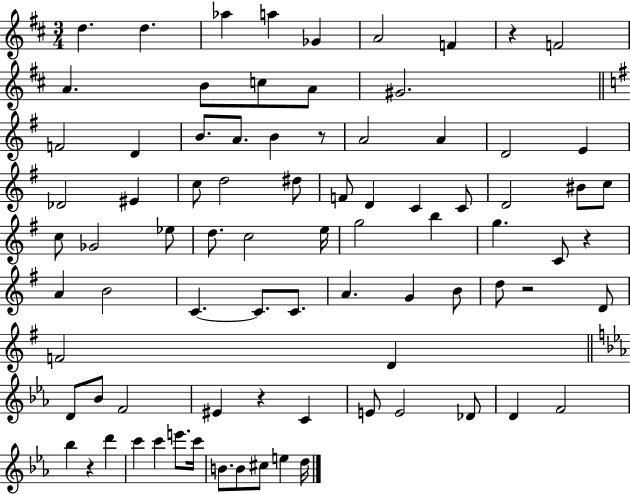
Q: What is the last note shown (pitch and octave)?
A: D5